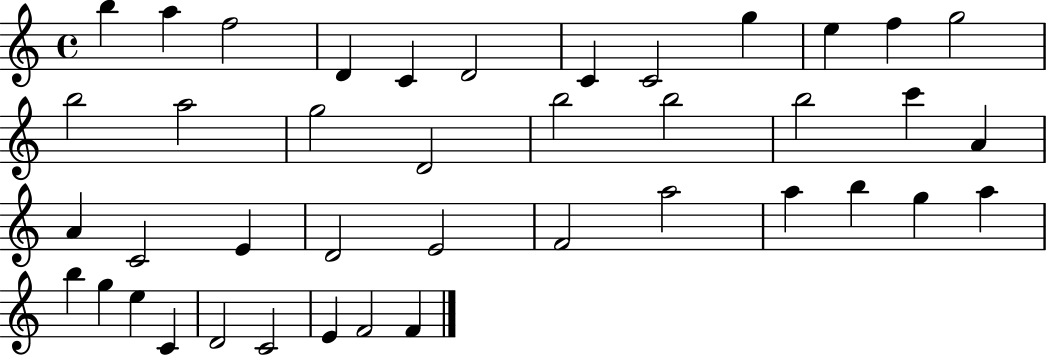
B5/q A5/q F5/h D4/q C4/q D4/h C4/q C4/h G5/q E5/q F5/q G5/h B5/h A5/h G5/h D4/h B5/h B5/h B5/h C6/q A4/q A4/q C4/h E4/q D4/h E4/h F4/h A5/h A5/q B5/q G5/q A5/q B5/q G5/q E5/q C4/q D4/h C4/h E4/q F4/h F4/q